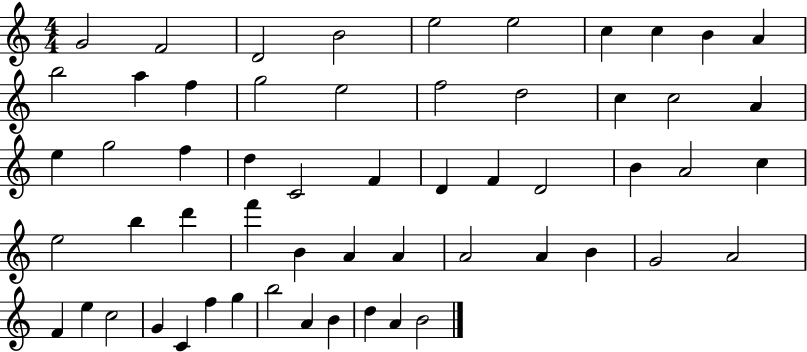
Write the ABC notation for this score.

X:1
T:
M:4/4
L:1/8
K:C
G4 F4 | D4 B4 | e4 e4 | c2 c2 B2 A2 |
b4 a2 f2 | g4 e4 | f4 d4 | c2 c4 A2 |
e2 g4 f2 | d2 C4 F2 | D2 F2 D4 | B2 A4 c2 |
e4 b2 d'2 | f'2 B2 A2 A2 | A4 A2 B2 | G4 A4 |
F2 e2 c4 | G2 C2 f2 g2 | b4 A2 B2 | d2 A2 B4 |]